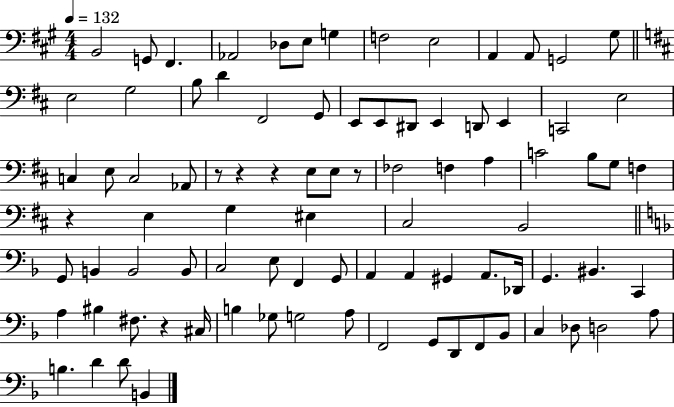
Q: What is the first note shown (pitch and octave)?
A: B2